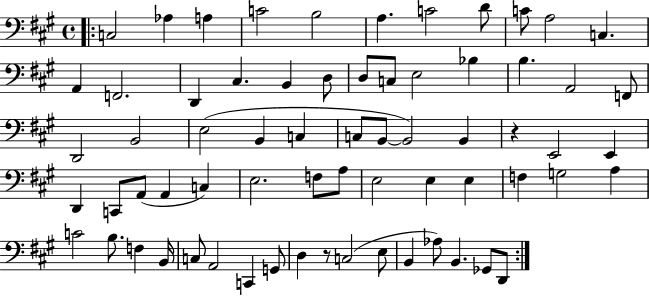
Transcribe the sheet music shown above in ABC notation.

X:1
T:
M:C
L:1/8
K:A clef=bass
|: =C,4 _A,2 =A,2 | =C4 B,4 | A,3 =C4 D | =C A,4 =C,3 |
A,,2 =F,,6 | D,,2 C,3 B,,2 D, | D, =C, E,4 _B,2 | B,3 A,,4 =F,, |
D,,4 B,,4 | (E,4 B,,2 =C,2 | =C, B,,- B,,4) B,,2 | z2 E,,4 E,,2 |
D,,2 =C,, (A,, A,,2 =C,2) | E,6 =F, A, | E,4 E,2 E,2 | =F,2 =G,4 A,2 |
=C4 B,3/2 =F,2 B,,/2 | =C, A,,4 =C,,2 =G,, | D,2 z (=C,4 E, | B,,2 _A,) B,,3 _G,, D,, :|